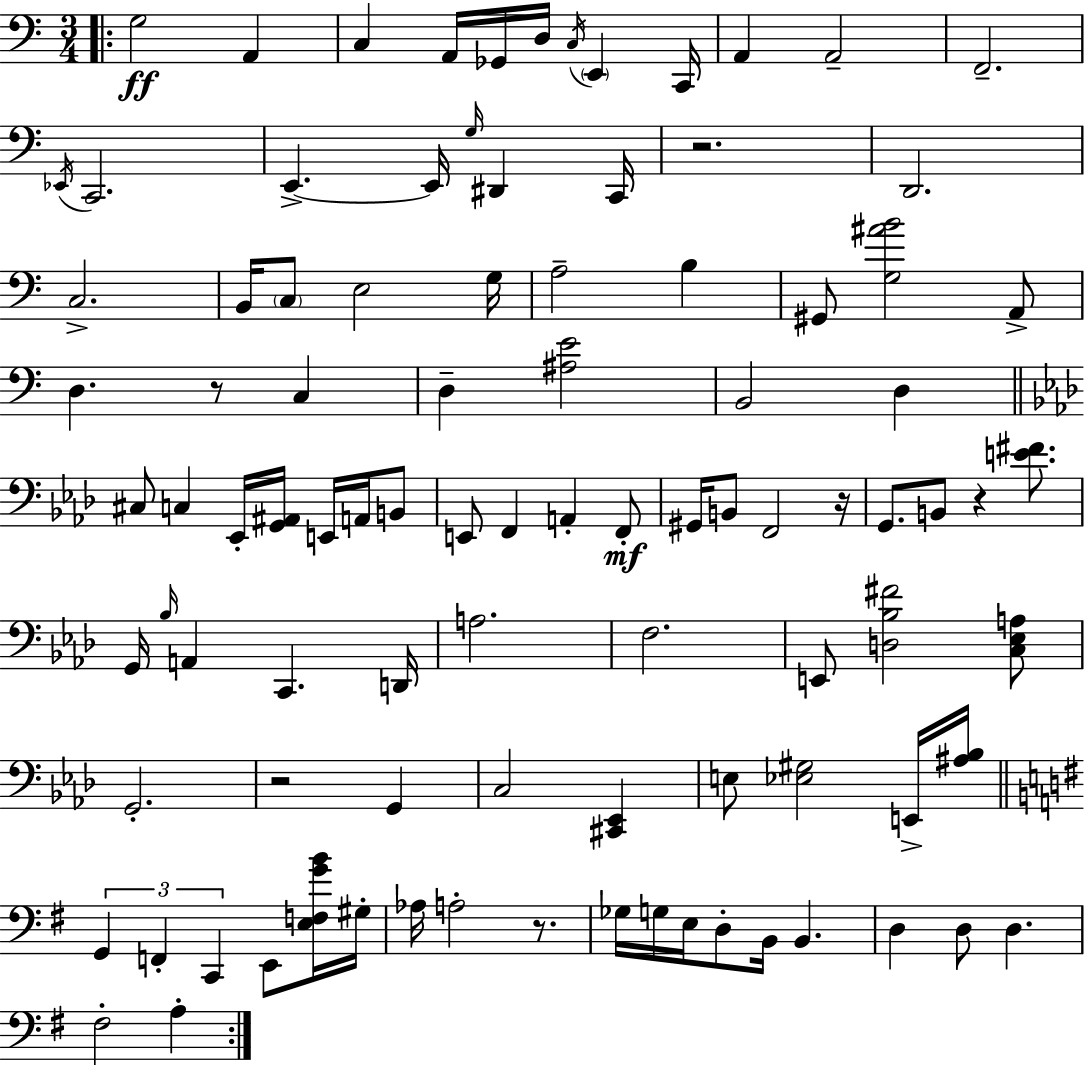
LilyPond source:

{
  \clef bass
  \numericTimeSignature
  \time 3/4
  \key c \major
  \repeat volta 2 { \bar ".|:" g2\ff a,4 | c4 a,16 ges,16 d16 \acciaccatura { c16 } \parenthesize e,4 c,16 | a,4 a,2-- | f,2.-- | \break \acciaccatura { ees,16 } c,2. | e,4.->~ e,16 \grace { g16 } dis,4 c,16 | r2. | d,2. | \break c2.-> | b,16 \parenthesize c8 e2 g16 | a2-- b4 | gis,8 <g ais' b'>2 a,8-> | \break d4. r8 c4 | d4-- <ais e'>2 | b,2 d4 | \bar "||" \break \key aes \major cis8 c4 ees,16-. <g, ais,>16 e,16 a,16 b,8 | e,8 f,4 a,4-. f,8-.\mf | gis,16 b,8 f,2 r16 | g,8. b,8 r4 <e' fis'>8. | \break g,16 \grace { bes16 } a,4 c,4. d,16 | a2. | f2. | e,8 <d bes fis'>2 <c ees a>8 | \break g,2.-. | r2 g,4 | c2 <cis, ees,>4 | e8 <ees gis>2 e,16-> <ais bes>16 | \break \bar "||" \break \key g \major \tuplet 3/2 { g,4 f,4-. c,4 } e,8 <e f g' b'>16 gis16-. | aes16 a2-. r8. | ges16 g16 e16 d8-. b,16 b,4. | d4 d8 d4. | \break fis2-. a4-. | }
}